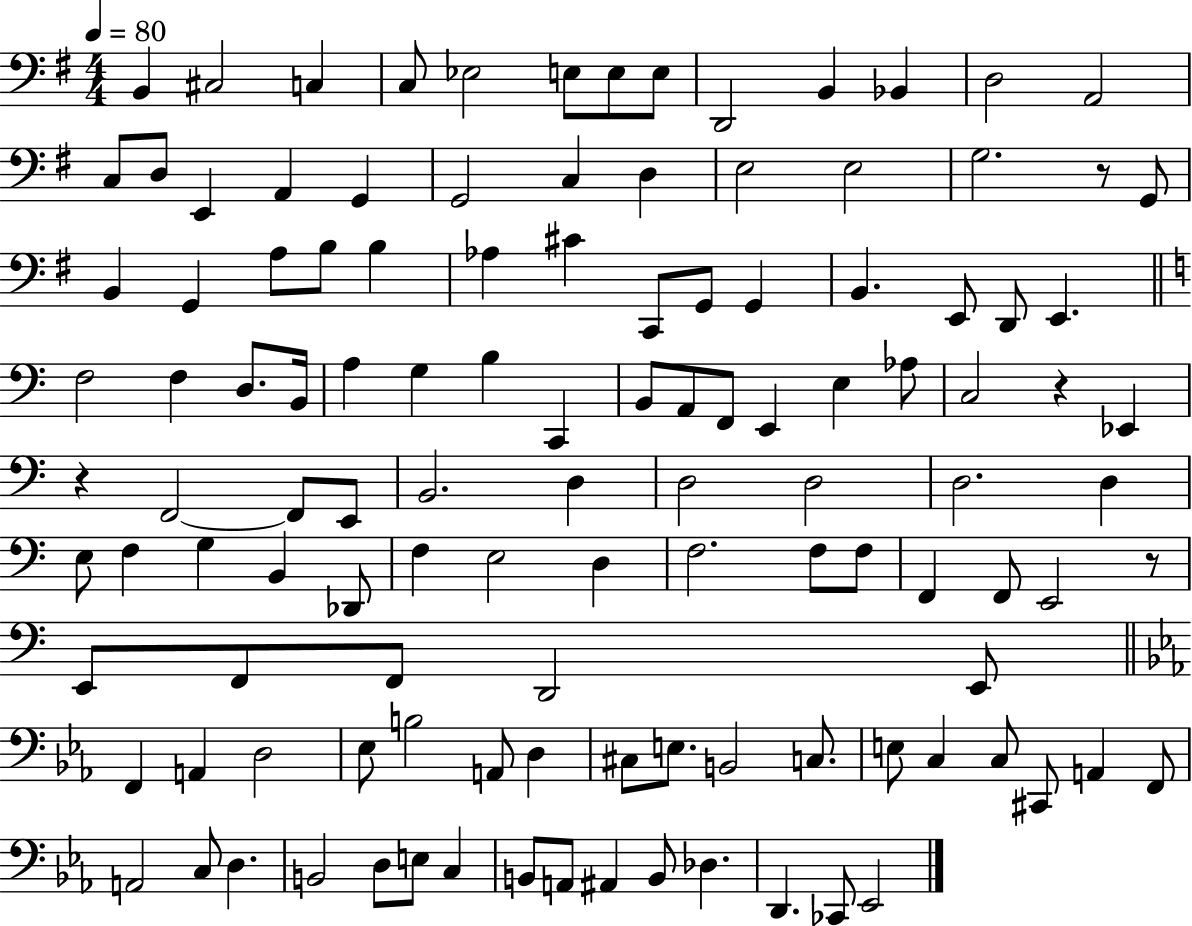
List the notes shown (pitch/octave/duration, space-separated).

B2/q C#3/h C3/q C3/e Eb3/h E3/e E3/e E3/e D2/h B2/q Bb2/q D3/h A2/h C3/e D3/e E2/q A2/q G2/q G2/h C3/q D3/q E3/h E3/h G3/h. R/e G2/e B2/q G2/q A3/e B3/e B3/q Ab3/q C#4/q C2/e G2/e G2/q B2/q. E2/e D2/e E2/q. F3/h F3/q D3/e. B2/s A3/q G3/q B3/q C2/q B2/e A2/e F2/e E2/q E3/q Ab3/e C3/h R/q Eb2/q R/q F2/h F2/e E2/e B2/h. D3/q D3/h D3/h D3/h. D3/q E3/e F3/q G3/q B2/q Db2/e F3/q E3/h D3/q F3/h. F3/e F3/e F2/q F2/e E2/h R/e E2/e F2/e F2/e D2/h E2/e F2/q A2/q D3/h Eb3/e B3/h A2/e D3/q C#3/e E3/e. B2/h C3/e. E3/e C3/q C3/e C#2/e A2/q F2/e A2/h C3/e D3/q. B2/h D3/e E3/e C3/q B2/e A2/e A#2/q B2/e Db3/q. D2/q. Cb2/e Eb2/h